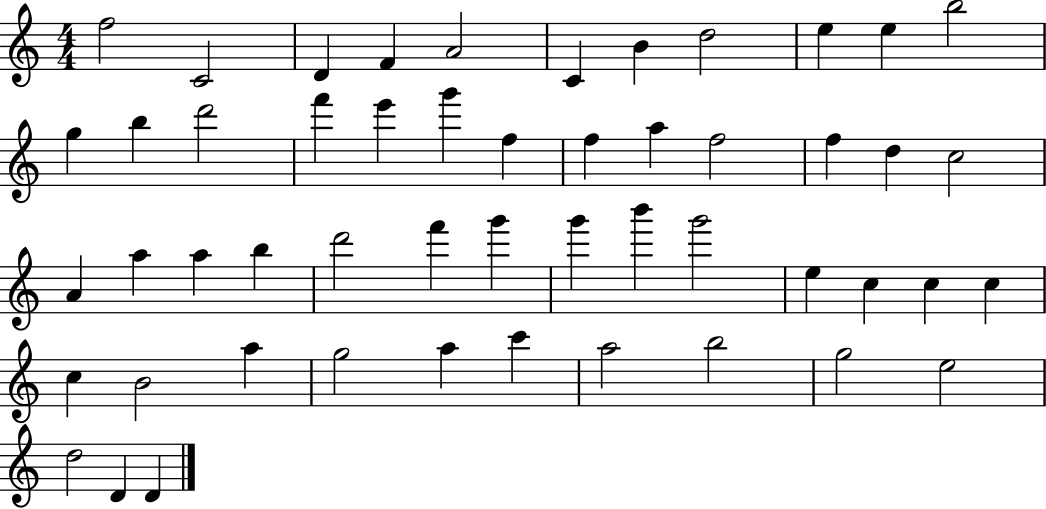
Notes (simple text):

F5/h C4/h D4/q F4/q A4/h C4/q B4/q D5/h E5/q E5/q B5/h G5/q B5/q D6/h F6/q E6/q G6/q F5/q F5/q A5/q F5/h F5/q D5/q C5/h A4/q A5/q A5/q B5/q D6/h F6/q G6/q G6/q B6/q G6/h E5/q C5/q C5/q C5/q C5/q B4/h A5/q G5/h A5/q C6/q A5/h B5/h G5/h E5/h D5/h D4/q D4/q